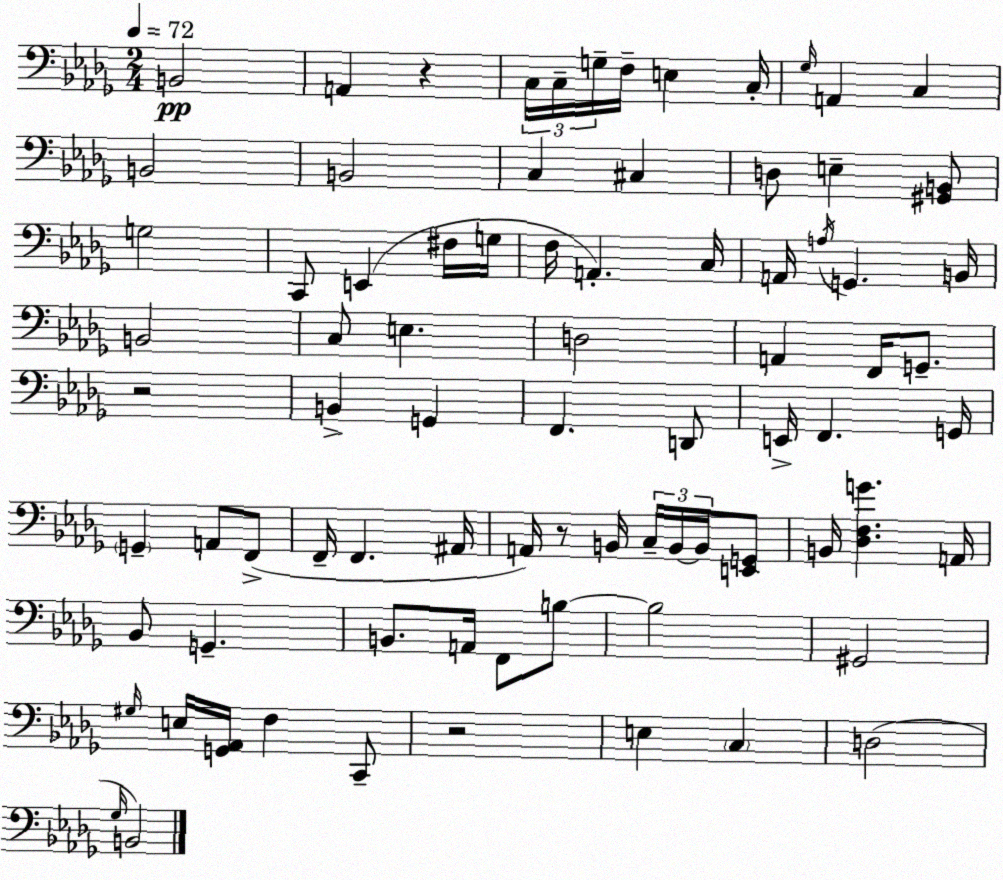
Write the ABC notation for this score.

X:1
T:
M:2/4
L:1/8
Q:1/4=72
K:Bbm clef=bass
!pp!=B,,4 | =A,,2 z2 | (3C,/2 !tenuto!C,/2 !tenuto!=G,/2 !tenuto!F,/2 =E,2 .C,/2 | {G,/2} =A,,2 C,2 |
=B,,4 | =B,,4 | C,2 ^C,2 | =D, !tenuto!=E,2 [^G,,=B,,] |
=G,4 | C,, (=E,,2 ^F,/2 =G,/2 | F,/2 .=A,,3) C,/2 | =A,,/2 {/=A,/2} =G,,3 =B,,/2 |
=B,,4 | C, =E,3 | =D,4 | =A,,2 F,,/2 !tenuto!=G,,3/2 |
z4 | !accent!=B,,2 =G,,2 | F,,3 =D,, | !accent!=E,,/2 F,,3 =G,,/2 |
!tenuto!=G,,2 =A,, (!accent!F,, | !tenuto!F,,/2 F,,3 ^A,,/2 | =A,,/2) z =B,,/2 (3!tenuto!C,/2 =B,,/2- =B,,/2 [=E,,=G,,] | =B,,/2 [D,F,=G]3 =A,,/2 |
B,, !tenuto!=G,,3 | =B,,3/2 =A,,/2 F,, =B,- | =B,4 | ^G,,4 |
{^G,/2} =E,/2 [=G,,A,,]/2 F,2 !tenuto!C,, | z4 | =E,2 C,2 | (=D,4 |
{G,/2} =B,,4) |]